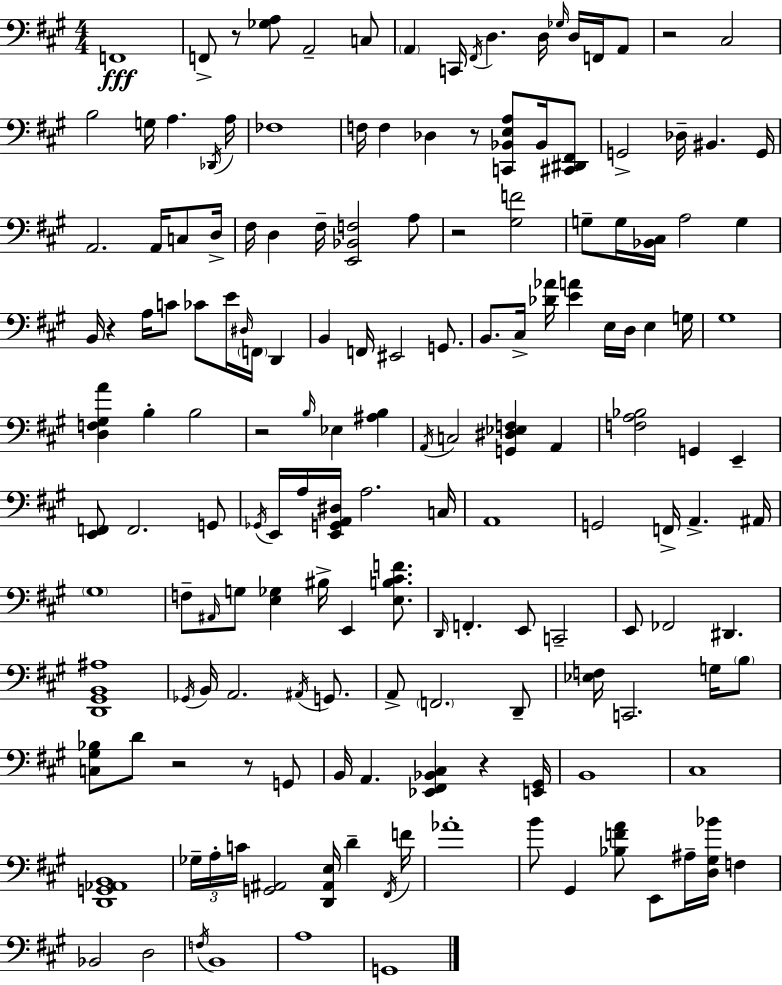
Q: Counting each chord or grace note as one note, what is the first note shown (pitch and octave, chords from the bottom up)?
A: F2